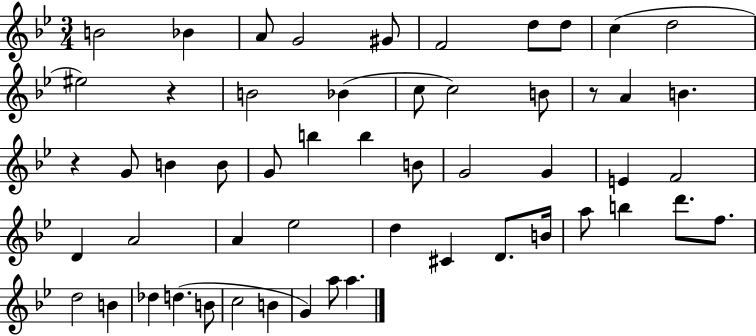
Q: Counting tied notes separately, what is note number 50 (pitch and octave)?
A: A5